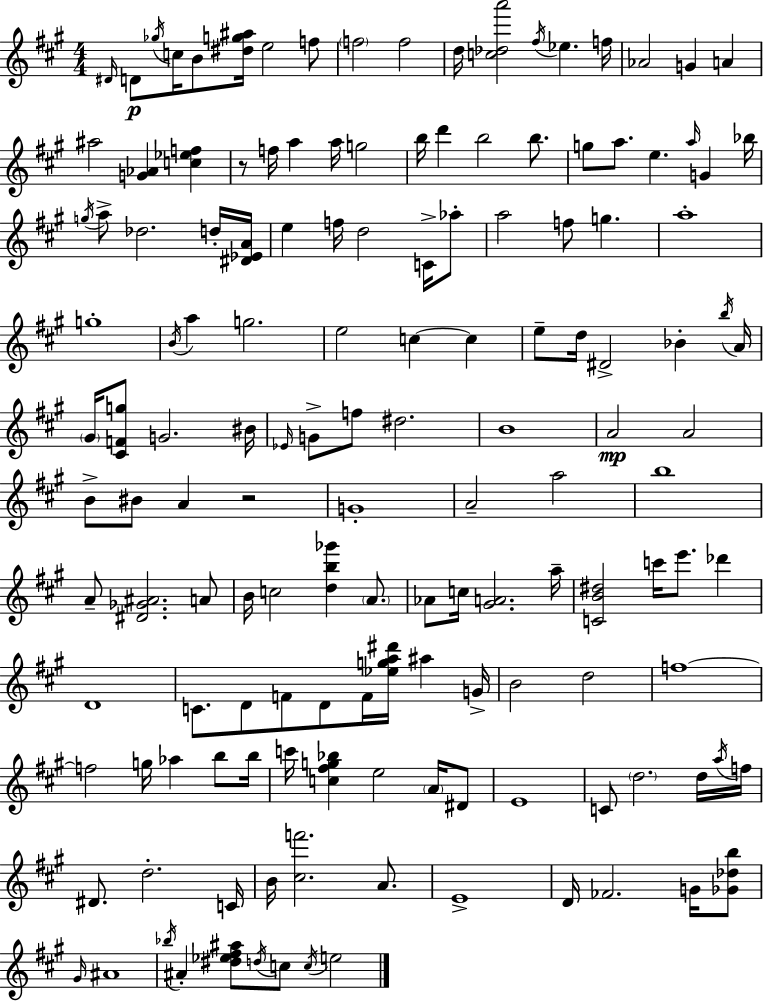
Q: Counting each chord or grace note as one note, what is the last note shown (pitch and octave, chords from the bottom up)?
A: E5